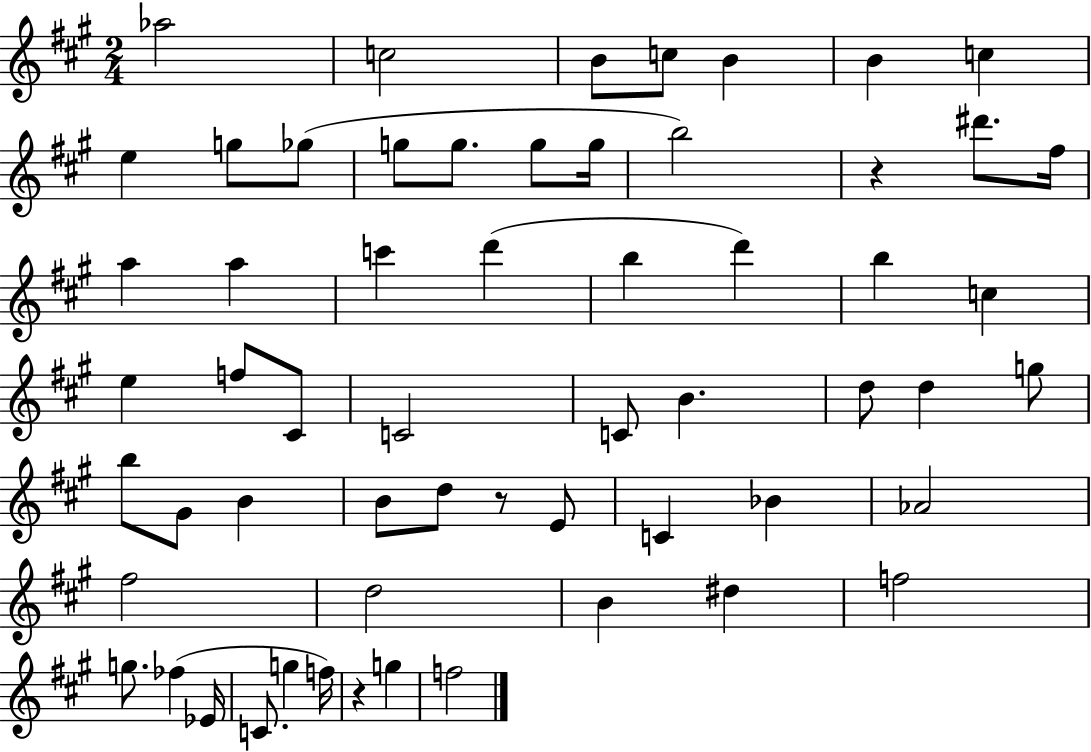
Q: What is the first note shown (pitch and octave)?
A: Ab5